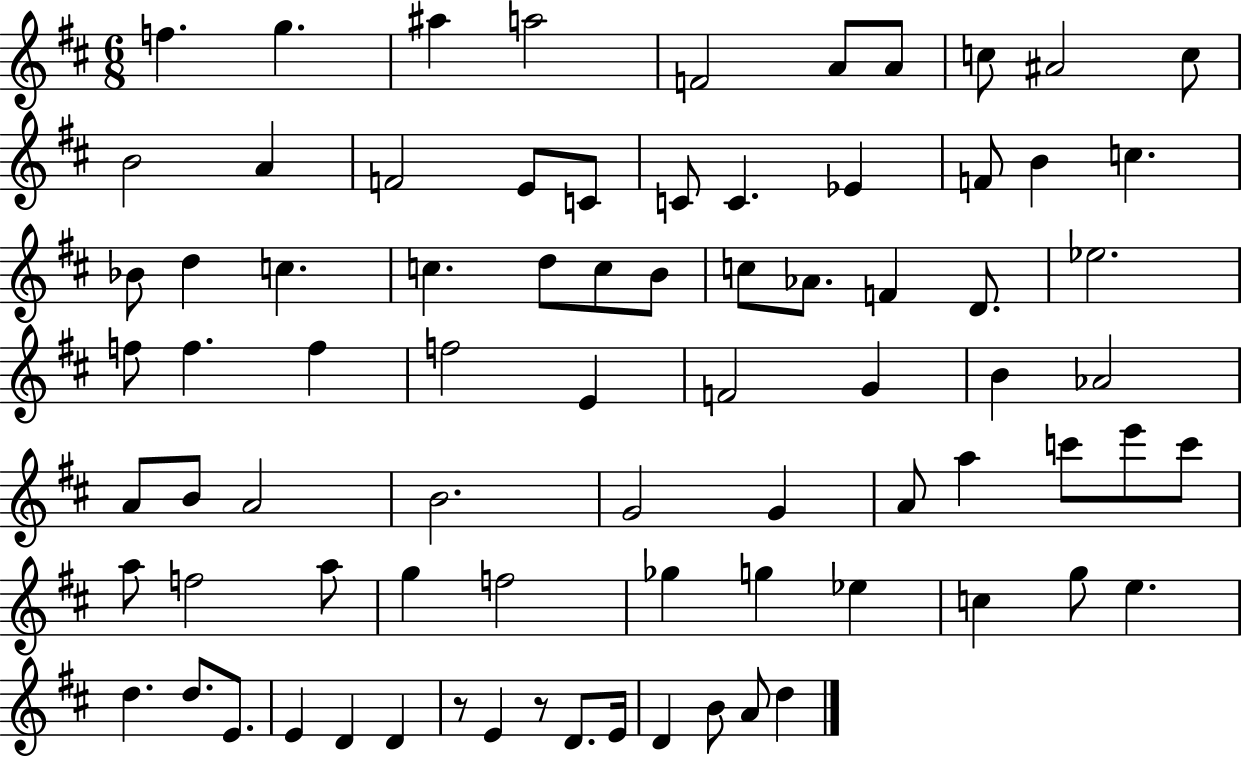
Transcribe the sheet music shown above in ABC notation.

X:1
T:
M:6/8
L:1/8
K:D
=f3 g3 | ^a2 =a4 | =F4 A A | =c ^A4 =c |
B4 A2 | =F4 E =C | =C =C3 _E2 | =F B2 =c3 |
_B d2 =c3 | =c3 d =c B | =c _A3/2 =F2 D3/2 | _e6 |
=f =f3 =f2 | =f4 E2 | =F4 G2 | B2 _A4 |
A B A4 | B6 | G4 G2 | A a2 =c' e' =c' |
a =f4 a | g2 =f4 | _g2 =g2 _e2 | =c2 g e3 |
d3 d3/2 E3/2 | E2 D2 D2 | z E2 z D3/2 E/2 | D2 B A d2 |]